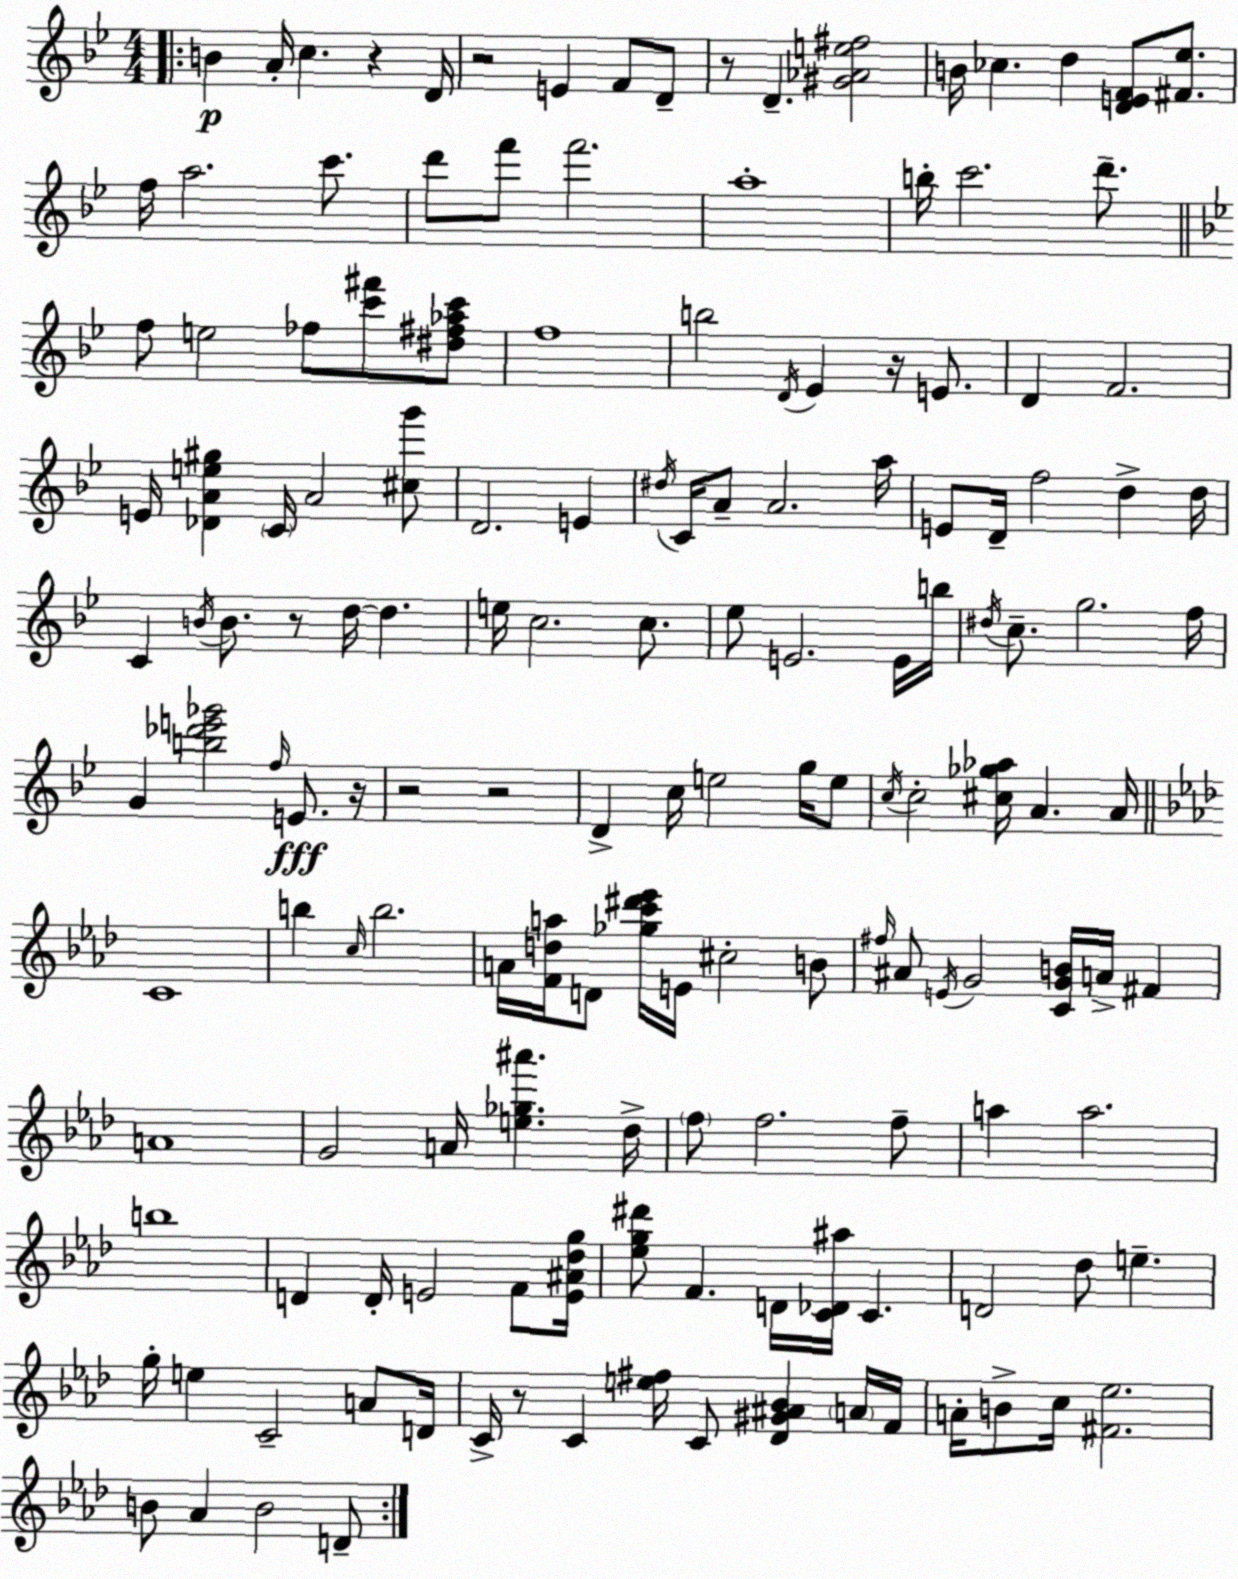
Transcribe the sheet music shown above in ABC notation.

X:1
T:
M:4/4
L:1/8
K:Gm
|: !p!=B2 .A/2 c3 z2 D/2 | z4 =E2 F !tenuto!D | z !tenuto!D3 [^G_A=e^f]4 | =B/2 _c3 d2 [D=EF] [^F_e]3/2 |
f/2 a6 c'3/2 | d' f' f'6 | .a8 | .=b/2 c'6 !tenuto!d'3/2 ||
K:Bb
f =e4 _f [c'^f'] [^d^f_ac'] | f8 | =b4 {/D/2} E2 z/2 =E3/2 | D2 F6 |
=E/2 [_DA=e^g]2 C/2 A4 [^c=g'] | D6 =E2 | {/^d/2} C/2 !tenuto!A A6 a/2 | =E !tenuto!D/2 f4 !accent!d2 d/2 |
C2 {/=B/2} =B3/2 z d/2- d3 | =e/2 c6 c3/2 | e =E6 =E/2 =b/2 | {/^d/2} !tenuto!c3/2 g6 f/2 |
G2 [=b_d'=e'_g']4 {f/2} !fff!=E3/2 z/2 | z4 z4 | !accent!D2 c/2 =e4 g/2 =e | {/c/2} .c4 [^c_g_a]/2 =A3 =A/2 ||
K:Ab
C8 | =b2 {c/2} =b6 | =A/2 [F=d=a]/2 =D [_gc'^d'e']/2 =E/2 .^c4 =B | {^f/2} ^A {/=E/2} G4 [CG=B]/2 !accent!=A/2 ^F2 |
=A8 | G4 =A/2 [=e_g^a']3 !accent!d/2 | f f6 !tenuto!f | =a2 =a6 |
=b8 | =D2 .=D/2 =E4 F [=E^A_dg]/2 | [eg^d'] F3 =D/2 [C_D^a]/2 C3 | =D4 _d !tenuto!=e3 |
.g/2 =e2 !tenuto!C4 =A =D/2 | !accent!C/2 z C2 [=e^f]/2 C [D^G^AB]2 =A/2 =F/2 | .=A/2 !accent!=B c/2 [^Fe]6 | =B A2 =B4 !tenuto!=D :|